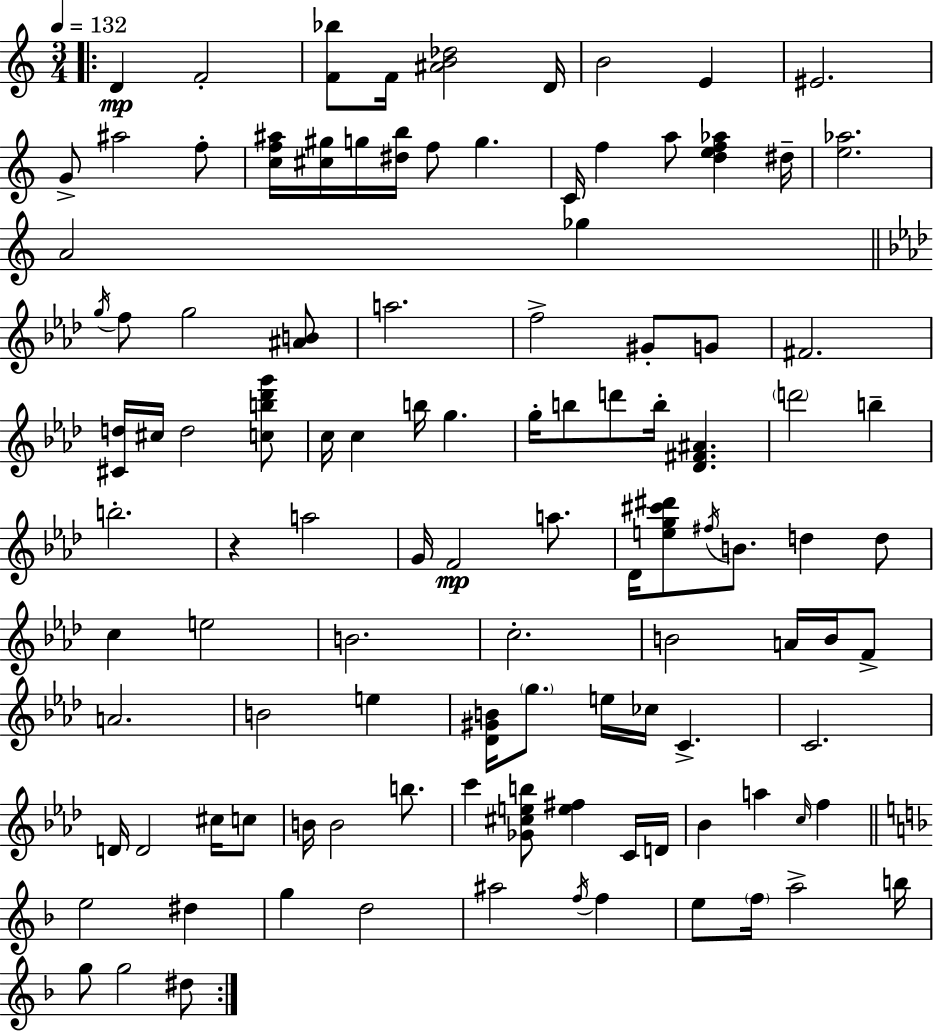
{
  \clef treble
  \numericTimeSignature
  \time 3/4
  \key a \minor
  \tempo 4 = 132
  \repeat volta 2 { \bar ".|:" d'4\mp f'2-. | <f' bes''>8 f'16 <ais' b' des''>2 d'16 | b'2 e'4 | eis'2. | \break g'8-> ais''2 f''8-. | <c'' f'' ais''>16 <cis'' gis''>16 g''16 <dis'' b''>16 f''8 g''4. | c'16 f''4 a''8 <d'' e'' f'' aes''>4 dis''16-- | <e'' aes''>2. | \break a'2 ges''4 | \bar "||" \break \key f \minor \acciaccatura { g''16 } f''8 g''2 <ais' b'>8 | a''2. | f''2-> gis'8-. g'8 | fis'2. | \break <cis' d''>16 cis''16 d''2 <c'' b'' des''' g'''>8 | c''16 c''4 b''16 g''4. | g''16-. b''8 d'''8 b''16-. <des' fis' ais'>4. | \parenthesize d'''2 b''4-- | \break b''2.-. | r4 a''2 | g'16 f'2\mp a''8. | des'16 <e'' g'' cis''' dis'''>8 \acciaccatura { fis''16 } b'8. d''4 d''8 | \break c''4 e''2 | b'2. | c''2.-. | b'2 a'16 b'16 f'8-> | \break a'2. | b'2 e''4 | <des' gis' b'>16 \parenthesize g''8. e''16 ces''16 c'4.-> | c'2. | \break d'16 d'2 cis''16 c''8 | b'16 b'2 b''8. | c'''4 <ges' cis'' e'' b''>8 <e'' fis''>4 c'16 d'16 | bes'4 a''4 \grace { c''16 } f''4 | \break \bar "||" \break \key f \major e''2 dis''4 | g''4 d''2 | ais''2 \acciaccatura { f''16 } f''4 | e''8 \parenthesize f''16 a''2-> b''16 | \break g''8 g''2 dis''8 | }
}